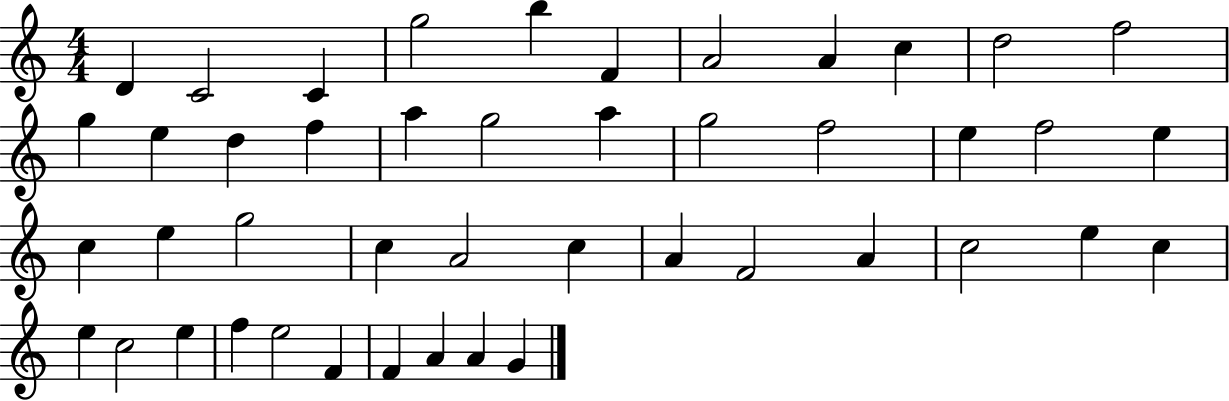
D4/q C4/h C4/q G5/h B5/q F4/q A4/h A4/q C5/q D5/h F5/h G5/q E5/q D5/q F5/q A5/q G5/h A5/q G5/h F5/h E5/q F5/h E5/q C5/q E5/q G5/h C5/q A4/h C5/q A4/q F4/h A4/q C5/h E5/q C5/q E5/q C5/h E5/q F5/q E5/h F4/q F4/q A4/q A4/q G4/q